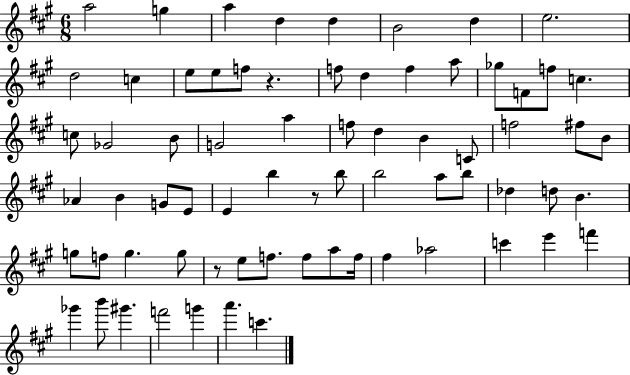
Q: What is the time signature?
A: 6/8